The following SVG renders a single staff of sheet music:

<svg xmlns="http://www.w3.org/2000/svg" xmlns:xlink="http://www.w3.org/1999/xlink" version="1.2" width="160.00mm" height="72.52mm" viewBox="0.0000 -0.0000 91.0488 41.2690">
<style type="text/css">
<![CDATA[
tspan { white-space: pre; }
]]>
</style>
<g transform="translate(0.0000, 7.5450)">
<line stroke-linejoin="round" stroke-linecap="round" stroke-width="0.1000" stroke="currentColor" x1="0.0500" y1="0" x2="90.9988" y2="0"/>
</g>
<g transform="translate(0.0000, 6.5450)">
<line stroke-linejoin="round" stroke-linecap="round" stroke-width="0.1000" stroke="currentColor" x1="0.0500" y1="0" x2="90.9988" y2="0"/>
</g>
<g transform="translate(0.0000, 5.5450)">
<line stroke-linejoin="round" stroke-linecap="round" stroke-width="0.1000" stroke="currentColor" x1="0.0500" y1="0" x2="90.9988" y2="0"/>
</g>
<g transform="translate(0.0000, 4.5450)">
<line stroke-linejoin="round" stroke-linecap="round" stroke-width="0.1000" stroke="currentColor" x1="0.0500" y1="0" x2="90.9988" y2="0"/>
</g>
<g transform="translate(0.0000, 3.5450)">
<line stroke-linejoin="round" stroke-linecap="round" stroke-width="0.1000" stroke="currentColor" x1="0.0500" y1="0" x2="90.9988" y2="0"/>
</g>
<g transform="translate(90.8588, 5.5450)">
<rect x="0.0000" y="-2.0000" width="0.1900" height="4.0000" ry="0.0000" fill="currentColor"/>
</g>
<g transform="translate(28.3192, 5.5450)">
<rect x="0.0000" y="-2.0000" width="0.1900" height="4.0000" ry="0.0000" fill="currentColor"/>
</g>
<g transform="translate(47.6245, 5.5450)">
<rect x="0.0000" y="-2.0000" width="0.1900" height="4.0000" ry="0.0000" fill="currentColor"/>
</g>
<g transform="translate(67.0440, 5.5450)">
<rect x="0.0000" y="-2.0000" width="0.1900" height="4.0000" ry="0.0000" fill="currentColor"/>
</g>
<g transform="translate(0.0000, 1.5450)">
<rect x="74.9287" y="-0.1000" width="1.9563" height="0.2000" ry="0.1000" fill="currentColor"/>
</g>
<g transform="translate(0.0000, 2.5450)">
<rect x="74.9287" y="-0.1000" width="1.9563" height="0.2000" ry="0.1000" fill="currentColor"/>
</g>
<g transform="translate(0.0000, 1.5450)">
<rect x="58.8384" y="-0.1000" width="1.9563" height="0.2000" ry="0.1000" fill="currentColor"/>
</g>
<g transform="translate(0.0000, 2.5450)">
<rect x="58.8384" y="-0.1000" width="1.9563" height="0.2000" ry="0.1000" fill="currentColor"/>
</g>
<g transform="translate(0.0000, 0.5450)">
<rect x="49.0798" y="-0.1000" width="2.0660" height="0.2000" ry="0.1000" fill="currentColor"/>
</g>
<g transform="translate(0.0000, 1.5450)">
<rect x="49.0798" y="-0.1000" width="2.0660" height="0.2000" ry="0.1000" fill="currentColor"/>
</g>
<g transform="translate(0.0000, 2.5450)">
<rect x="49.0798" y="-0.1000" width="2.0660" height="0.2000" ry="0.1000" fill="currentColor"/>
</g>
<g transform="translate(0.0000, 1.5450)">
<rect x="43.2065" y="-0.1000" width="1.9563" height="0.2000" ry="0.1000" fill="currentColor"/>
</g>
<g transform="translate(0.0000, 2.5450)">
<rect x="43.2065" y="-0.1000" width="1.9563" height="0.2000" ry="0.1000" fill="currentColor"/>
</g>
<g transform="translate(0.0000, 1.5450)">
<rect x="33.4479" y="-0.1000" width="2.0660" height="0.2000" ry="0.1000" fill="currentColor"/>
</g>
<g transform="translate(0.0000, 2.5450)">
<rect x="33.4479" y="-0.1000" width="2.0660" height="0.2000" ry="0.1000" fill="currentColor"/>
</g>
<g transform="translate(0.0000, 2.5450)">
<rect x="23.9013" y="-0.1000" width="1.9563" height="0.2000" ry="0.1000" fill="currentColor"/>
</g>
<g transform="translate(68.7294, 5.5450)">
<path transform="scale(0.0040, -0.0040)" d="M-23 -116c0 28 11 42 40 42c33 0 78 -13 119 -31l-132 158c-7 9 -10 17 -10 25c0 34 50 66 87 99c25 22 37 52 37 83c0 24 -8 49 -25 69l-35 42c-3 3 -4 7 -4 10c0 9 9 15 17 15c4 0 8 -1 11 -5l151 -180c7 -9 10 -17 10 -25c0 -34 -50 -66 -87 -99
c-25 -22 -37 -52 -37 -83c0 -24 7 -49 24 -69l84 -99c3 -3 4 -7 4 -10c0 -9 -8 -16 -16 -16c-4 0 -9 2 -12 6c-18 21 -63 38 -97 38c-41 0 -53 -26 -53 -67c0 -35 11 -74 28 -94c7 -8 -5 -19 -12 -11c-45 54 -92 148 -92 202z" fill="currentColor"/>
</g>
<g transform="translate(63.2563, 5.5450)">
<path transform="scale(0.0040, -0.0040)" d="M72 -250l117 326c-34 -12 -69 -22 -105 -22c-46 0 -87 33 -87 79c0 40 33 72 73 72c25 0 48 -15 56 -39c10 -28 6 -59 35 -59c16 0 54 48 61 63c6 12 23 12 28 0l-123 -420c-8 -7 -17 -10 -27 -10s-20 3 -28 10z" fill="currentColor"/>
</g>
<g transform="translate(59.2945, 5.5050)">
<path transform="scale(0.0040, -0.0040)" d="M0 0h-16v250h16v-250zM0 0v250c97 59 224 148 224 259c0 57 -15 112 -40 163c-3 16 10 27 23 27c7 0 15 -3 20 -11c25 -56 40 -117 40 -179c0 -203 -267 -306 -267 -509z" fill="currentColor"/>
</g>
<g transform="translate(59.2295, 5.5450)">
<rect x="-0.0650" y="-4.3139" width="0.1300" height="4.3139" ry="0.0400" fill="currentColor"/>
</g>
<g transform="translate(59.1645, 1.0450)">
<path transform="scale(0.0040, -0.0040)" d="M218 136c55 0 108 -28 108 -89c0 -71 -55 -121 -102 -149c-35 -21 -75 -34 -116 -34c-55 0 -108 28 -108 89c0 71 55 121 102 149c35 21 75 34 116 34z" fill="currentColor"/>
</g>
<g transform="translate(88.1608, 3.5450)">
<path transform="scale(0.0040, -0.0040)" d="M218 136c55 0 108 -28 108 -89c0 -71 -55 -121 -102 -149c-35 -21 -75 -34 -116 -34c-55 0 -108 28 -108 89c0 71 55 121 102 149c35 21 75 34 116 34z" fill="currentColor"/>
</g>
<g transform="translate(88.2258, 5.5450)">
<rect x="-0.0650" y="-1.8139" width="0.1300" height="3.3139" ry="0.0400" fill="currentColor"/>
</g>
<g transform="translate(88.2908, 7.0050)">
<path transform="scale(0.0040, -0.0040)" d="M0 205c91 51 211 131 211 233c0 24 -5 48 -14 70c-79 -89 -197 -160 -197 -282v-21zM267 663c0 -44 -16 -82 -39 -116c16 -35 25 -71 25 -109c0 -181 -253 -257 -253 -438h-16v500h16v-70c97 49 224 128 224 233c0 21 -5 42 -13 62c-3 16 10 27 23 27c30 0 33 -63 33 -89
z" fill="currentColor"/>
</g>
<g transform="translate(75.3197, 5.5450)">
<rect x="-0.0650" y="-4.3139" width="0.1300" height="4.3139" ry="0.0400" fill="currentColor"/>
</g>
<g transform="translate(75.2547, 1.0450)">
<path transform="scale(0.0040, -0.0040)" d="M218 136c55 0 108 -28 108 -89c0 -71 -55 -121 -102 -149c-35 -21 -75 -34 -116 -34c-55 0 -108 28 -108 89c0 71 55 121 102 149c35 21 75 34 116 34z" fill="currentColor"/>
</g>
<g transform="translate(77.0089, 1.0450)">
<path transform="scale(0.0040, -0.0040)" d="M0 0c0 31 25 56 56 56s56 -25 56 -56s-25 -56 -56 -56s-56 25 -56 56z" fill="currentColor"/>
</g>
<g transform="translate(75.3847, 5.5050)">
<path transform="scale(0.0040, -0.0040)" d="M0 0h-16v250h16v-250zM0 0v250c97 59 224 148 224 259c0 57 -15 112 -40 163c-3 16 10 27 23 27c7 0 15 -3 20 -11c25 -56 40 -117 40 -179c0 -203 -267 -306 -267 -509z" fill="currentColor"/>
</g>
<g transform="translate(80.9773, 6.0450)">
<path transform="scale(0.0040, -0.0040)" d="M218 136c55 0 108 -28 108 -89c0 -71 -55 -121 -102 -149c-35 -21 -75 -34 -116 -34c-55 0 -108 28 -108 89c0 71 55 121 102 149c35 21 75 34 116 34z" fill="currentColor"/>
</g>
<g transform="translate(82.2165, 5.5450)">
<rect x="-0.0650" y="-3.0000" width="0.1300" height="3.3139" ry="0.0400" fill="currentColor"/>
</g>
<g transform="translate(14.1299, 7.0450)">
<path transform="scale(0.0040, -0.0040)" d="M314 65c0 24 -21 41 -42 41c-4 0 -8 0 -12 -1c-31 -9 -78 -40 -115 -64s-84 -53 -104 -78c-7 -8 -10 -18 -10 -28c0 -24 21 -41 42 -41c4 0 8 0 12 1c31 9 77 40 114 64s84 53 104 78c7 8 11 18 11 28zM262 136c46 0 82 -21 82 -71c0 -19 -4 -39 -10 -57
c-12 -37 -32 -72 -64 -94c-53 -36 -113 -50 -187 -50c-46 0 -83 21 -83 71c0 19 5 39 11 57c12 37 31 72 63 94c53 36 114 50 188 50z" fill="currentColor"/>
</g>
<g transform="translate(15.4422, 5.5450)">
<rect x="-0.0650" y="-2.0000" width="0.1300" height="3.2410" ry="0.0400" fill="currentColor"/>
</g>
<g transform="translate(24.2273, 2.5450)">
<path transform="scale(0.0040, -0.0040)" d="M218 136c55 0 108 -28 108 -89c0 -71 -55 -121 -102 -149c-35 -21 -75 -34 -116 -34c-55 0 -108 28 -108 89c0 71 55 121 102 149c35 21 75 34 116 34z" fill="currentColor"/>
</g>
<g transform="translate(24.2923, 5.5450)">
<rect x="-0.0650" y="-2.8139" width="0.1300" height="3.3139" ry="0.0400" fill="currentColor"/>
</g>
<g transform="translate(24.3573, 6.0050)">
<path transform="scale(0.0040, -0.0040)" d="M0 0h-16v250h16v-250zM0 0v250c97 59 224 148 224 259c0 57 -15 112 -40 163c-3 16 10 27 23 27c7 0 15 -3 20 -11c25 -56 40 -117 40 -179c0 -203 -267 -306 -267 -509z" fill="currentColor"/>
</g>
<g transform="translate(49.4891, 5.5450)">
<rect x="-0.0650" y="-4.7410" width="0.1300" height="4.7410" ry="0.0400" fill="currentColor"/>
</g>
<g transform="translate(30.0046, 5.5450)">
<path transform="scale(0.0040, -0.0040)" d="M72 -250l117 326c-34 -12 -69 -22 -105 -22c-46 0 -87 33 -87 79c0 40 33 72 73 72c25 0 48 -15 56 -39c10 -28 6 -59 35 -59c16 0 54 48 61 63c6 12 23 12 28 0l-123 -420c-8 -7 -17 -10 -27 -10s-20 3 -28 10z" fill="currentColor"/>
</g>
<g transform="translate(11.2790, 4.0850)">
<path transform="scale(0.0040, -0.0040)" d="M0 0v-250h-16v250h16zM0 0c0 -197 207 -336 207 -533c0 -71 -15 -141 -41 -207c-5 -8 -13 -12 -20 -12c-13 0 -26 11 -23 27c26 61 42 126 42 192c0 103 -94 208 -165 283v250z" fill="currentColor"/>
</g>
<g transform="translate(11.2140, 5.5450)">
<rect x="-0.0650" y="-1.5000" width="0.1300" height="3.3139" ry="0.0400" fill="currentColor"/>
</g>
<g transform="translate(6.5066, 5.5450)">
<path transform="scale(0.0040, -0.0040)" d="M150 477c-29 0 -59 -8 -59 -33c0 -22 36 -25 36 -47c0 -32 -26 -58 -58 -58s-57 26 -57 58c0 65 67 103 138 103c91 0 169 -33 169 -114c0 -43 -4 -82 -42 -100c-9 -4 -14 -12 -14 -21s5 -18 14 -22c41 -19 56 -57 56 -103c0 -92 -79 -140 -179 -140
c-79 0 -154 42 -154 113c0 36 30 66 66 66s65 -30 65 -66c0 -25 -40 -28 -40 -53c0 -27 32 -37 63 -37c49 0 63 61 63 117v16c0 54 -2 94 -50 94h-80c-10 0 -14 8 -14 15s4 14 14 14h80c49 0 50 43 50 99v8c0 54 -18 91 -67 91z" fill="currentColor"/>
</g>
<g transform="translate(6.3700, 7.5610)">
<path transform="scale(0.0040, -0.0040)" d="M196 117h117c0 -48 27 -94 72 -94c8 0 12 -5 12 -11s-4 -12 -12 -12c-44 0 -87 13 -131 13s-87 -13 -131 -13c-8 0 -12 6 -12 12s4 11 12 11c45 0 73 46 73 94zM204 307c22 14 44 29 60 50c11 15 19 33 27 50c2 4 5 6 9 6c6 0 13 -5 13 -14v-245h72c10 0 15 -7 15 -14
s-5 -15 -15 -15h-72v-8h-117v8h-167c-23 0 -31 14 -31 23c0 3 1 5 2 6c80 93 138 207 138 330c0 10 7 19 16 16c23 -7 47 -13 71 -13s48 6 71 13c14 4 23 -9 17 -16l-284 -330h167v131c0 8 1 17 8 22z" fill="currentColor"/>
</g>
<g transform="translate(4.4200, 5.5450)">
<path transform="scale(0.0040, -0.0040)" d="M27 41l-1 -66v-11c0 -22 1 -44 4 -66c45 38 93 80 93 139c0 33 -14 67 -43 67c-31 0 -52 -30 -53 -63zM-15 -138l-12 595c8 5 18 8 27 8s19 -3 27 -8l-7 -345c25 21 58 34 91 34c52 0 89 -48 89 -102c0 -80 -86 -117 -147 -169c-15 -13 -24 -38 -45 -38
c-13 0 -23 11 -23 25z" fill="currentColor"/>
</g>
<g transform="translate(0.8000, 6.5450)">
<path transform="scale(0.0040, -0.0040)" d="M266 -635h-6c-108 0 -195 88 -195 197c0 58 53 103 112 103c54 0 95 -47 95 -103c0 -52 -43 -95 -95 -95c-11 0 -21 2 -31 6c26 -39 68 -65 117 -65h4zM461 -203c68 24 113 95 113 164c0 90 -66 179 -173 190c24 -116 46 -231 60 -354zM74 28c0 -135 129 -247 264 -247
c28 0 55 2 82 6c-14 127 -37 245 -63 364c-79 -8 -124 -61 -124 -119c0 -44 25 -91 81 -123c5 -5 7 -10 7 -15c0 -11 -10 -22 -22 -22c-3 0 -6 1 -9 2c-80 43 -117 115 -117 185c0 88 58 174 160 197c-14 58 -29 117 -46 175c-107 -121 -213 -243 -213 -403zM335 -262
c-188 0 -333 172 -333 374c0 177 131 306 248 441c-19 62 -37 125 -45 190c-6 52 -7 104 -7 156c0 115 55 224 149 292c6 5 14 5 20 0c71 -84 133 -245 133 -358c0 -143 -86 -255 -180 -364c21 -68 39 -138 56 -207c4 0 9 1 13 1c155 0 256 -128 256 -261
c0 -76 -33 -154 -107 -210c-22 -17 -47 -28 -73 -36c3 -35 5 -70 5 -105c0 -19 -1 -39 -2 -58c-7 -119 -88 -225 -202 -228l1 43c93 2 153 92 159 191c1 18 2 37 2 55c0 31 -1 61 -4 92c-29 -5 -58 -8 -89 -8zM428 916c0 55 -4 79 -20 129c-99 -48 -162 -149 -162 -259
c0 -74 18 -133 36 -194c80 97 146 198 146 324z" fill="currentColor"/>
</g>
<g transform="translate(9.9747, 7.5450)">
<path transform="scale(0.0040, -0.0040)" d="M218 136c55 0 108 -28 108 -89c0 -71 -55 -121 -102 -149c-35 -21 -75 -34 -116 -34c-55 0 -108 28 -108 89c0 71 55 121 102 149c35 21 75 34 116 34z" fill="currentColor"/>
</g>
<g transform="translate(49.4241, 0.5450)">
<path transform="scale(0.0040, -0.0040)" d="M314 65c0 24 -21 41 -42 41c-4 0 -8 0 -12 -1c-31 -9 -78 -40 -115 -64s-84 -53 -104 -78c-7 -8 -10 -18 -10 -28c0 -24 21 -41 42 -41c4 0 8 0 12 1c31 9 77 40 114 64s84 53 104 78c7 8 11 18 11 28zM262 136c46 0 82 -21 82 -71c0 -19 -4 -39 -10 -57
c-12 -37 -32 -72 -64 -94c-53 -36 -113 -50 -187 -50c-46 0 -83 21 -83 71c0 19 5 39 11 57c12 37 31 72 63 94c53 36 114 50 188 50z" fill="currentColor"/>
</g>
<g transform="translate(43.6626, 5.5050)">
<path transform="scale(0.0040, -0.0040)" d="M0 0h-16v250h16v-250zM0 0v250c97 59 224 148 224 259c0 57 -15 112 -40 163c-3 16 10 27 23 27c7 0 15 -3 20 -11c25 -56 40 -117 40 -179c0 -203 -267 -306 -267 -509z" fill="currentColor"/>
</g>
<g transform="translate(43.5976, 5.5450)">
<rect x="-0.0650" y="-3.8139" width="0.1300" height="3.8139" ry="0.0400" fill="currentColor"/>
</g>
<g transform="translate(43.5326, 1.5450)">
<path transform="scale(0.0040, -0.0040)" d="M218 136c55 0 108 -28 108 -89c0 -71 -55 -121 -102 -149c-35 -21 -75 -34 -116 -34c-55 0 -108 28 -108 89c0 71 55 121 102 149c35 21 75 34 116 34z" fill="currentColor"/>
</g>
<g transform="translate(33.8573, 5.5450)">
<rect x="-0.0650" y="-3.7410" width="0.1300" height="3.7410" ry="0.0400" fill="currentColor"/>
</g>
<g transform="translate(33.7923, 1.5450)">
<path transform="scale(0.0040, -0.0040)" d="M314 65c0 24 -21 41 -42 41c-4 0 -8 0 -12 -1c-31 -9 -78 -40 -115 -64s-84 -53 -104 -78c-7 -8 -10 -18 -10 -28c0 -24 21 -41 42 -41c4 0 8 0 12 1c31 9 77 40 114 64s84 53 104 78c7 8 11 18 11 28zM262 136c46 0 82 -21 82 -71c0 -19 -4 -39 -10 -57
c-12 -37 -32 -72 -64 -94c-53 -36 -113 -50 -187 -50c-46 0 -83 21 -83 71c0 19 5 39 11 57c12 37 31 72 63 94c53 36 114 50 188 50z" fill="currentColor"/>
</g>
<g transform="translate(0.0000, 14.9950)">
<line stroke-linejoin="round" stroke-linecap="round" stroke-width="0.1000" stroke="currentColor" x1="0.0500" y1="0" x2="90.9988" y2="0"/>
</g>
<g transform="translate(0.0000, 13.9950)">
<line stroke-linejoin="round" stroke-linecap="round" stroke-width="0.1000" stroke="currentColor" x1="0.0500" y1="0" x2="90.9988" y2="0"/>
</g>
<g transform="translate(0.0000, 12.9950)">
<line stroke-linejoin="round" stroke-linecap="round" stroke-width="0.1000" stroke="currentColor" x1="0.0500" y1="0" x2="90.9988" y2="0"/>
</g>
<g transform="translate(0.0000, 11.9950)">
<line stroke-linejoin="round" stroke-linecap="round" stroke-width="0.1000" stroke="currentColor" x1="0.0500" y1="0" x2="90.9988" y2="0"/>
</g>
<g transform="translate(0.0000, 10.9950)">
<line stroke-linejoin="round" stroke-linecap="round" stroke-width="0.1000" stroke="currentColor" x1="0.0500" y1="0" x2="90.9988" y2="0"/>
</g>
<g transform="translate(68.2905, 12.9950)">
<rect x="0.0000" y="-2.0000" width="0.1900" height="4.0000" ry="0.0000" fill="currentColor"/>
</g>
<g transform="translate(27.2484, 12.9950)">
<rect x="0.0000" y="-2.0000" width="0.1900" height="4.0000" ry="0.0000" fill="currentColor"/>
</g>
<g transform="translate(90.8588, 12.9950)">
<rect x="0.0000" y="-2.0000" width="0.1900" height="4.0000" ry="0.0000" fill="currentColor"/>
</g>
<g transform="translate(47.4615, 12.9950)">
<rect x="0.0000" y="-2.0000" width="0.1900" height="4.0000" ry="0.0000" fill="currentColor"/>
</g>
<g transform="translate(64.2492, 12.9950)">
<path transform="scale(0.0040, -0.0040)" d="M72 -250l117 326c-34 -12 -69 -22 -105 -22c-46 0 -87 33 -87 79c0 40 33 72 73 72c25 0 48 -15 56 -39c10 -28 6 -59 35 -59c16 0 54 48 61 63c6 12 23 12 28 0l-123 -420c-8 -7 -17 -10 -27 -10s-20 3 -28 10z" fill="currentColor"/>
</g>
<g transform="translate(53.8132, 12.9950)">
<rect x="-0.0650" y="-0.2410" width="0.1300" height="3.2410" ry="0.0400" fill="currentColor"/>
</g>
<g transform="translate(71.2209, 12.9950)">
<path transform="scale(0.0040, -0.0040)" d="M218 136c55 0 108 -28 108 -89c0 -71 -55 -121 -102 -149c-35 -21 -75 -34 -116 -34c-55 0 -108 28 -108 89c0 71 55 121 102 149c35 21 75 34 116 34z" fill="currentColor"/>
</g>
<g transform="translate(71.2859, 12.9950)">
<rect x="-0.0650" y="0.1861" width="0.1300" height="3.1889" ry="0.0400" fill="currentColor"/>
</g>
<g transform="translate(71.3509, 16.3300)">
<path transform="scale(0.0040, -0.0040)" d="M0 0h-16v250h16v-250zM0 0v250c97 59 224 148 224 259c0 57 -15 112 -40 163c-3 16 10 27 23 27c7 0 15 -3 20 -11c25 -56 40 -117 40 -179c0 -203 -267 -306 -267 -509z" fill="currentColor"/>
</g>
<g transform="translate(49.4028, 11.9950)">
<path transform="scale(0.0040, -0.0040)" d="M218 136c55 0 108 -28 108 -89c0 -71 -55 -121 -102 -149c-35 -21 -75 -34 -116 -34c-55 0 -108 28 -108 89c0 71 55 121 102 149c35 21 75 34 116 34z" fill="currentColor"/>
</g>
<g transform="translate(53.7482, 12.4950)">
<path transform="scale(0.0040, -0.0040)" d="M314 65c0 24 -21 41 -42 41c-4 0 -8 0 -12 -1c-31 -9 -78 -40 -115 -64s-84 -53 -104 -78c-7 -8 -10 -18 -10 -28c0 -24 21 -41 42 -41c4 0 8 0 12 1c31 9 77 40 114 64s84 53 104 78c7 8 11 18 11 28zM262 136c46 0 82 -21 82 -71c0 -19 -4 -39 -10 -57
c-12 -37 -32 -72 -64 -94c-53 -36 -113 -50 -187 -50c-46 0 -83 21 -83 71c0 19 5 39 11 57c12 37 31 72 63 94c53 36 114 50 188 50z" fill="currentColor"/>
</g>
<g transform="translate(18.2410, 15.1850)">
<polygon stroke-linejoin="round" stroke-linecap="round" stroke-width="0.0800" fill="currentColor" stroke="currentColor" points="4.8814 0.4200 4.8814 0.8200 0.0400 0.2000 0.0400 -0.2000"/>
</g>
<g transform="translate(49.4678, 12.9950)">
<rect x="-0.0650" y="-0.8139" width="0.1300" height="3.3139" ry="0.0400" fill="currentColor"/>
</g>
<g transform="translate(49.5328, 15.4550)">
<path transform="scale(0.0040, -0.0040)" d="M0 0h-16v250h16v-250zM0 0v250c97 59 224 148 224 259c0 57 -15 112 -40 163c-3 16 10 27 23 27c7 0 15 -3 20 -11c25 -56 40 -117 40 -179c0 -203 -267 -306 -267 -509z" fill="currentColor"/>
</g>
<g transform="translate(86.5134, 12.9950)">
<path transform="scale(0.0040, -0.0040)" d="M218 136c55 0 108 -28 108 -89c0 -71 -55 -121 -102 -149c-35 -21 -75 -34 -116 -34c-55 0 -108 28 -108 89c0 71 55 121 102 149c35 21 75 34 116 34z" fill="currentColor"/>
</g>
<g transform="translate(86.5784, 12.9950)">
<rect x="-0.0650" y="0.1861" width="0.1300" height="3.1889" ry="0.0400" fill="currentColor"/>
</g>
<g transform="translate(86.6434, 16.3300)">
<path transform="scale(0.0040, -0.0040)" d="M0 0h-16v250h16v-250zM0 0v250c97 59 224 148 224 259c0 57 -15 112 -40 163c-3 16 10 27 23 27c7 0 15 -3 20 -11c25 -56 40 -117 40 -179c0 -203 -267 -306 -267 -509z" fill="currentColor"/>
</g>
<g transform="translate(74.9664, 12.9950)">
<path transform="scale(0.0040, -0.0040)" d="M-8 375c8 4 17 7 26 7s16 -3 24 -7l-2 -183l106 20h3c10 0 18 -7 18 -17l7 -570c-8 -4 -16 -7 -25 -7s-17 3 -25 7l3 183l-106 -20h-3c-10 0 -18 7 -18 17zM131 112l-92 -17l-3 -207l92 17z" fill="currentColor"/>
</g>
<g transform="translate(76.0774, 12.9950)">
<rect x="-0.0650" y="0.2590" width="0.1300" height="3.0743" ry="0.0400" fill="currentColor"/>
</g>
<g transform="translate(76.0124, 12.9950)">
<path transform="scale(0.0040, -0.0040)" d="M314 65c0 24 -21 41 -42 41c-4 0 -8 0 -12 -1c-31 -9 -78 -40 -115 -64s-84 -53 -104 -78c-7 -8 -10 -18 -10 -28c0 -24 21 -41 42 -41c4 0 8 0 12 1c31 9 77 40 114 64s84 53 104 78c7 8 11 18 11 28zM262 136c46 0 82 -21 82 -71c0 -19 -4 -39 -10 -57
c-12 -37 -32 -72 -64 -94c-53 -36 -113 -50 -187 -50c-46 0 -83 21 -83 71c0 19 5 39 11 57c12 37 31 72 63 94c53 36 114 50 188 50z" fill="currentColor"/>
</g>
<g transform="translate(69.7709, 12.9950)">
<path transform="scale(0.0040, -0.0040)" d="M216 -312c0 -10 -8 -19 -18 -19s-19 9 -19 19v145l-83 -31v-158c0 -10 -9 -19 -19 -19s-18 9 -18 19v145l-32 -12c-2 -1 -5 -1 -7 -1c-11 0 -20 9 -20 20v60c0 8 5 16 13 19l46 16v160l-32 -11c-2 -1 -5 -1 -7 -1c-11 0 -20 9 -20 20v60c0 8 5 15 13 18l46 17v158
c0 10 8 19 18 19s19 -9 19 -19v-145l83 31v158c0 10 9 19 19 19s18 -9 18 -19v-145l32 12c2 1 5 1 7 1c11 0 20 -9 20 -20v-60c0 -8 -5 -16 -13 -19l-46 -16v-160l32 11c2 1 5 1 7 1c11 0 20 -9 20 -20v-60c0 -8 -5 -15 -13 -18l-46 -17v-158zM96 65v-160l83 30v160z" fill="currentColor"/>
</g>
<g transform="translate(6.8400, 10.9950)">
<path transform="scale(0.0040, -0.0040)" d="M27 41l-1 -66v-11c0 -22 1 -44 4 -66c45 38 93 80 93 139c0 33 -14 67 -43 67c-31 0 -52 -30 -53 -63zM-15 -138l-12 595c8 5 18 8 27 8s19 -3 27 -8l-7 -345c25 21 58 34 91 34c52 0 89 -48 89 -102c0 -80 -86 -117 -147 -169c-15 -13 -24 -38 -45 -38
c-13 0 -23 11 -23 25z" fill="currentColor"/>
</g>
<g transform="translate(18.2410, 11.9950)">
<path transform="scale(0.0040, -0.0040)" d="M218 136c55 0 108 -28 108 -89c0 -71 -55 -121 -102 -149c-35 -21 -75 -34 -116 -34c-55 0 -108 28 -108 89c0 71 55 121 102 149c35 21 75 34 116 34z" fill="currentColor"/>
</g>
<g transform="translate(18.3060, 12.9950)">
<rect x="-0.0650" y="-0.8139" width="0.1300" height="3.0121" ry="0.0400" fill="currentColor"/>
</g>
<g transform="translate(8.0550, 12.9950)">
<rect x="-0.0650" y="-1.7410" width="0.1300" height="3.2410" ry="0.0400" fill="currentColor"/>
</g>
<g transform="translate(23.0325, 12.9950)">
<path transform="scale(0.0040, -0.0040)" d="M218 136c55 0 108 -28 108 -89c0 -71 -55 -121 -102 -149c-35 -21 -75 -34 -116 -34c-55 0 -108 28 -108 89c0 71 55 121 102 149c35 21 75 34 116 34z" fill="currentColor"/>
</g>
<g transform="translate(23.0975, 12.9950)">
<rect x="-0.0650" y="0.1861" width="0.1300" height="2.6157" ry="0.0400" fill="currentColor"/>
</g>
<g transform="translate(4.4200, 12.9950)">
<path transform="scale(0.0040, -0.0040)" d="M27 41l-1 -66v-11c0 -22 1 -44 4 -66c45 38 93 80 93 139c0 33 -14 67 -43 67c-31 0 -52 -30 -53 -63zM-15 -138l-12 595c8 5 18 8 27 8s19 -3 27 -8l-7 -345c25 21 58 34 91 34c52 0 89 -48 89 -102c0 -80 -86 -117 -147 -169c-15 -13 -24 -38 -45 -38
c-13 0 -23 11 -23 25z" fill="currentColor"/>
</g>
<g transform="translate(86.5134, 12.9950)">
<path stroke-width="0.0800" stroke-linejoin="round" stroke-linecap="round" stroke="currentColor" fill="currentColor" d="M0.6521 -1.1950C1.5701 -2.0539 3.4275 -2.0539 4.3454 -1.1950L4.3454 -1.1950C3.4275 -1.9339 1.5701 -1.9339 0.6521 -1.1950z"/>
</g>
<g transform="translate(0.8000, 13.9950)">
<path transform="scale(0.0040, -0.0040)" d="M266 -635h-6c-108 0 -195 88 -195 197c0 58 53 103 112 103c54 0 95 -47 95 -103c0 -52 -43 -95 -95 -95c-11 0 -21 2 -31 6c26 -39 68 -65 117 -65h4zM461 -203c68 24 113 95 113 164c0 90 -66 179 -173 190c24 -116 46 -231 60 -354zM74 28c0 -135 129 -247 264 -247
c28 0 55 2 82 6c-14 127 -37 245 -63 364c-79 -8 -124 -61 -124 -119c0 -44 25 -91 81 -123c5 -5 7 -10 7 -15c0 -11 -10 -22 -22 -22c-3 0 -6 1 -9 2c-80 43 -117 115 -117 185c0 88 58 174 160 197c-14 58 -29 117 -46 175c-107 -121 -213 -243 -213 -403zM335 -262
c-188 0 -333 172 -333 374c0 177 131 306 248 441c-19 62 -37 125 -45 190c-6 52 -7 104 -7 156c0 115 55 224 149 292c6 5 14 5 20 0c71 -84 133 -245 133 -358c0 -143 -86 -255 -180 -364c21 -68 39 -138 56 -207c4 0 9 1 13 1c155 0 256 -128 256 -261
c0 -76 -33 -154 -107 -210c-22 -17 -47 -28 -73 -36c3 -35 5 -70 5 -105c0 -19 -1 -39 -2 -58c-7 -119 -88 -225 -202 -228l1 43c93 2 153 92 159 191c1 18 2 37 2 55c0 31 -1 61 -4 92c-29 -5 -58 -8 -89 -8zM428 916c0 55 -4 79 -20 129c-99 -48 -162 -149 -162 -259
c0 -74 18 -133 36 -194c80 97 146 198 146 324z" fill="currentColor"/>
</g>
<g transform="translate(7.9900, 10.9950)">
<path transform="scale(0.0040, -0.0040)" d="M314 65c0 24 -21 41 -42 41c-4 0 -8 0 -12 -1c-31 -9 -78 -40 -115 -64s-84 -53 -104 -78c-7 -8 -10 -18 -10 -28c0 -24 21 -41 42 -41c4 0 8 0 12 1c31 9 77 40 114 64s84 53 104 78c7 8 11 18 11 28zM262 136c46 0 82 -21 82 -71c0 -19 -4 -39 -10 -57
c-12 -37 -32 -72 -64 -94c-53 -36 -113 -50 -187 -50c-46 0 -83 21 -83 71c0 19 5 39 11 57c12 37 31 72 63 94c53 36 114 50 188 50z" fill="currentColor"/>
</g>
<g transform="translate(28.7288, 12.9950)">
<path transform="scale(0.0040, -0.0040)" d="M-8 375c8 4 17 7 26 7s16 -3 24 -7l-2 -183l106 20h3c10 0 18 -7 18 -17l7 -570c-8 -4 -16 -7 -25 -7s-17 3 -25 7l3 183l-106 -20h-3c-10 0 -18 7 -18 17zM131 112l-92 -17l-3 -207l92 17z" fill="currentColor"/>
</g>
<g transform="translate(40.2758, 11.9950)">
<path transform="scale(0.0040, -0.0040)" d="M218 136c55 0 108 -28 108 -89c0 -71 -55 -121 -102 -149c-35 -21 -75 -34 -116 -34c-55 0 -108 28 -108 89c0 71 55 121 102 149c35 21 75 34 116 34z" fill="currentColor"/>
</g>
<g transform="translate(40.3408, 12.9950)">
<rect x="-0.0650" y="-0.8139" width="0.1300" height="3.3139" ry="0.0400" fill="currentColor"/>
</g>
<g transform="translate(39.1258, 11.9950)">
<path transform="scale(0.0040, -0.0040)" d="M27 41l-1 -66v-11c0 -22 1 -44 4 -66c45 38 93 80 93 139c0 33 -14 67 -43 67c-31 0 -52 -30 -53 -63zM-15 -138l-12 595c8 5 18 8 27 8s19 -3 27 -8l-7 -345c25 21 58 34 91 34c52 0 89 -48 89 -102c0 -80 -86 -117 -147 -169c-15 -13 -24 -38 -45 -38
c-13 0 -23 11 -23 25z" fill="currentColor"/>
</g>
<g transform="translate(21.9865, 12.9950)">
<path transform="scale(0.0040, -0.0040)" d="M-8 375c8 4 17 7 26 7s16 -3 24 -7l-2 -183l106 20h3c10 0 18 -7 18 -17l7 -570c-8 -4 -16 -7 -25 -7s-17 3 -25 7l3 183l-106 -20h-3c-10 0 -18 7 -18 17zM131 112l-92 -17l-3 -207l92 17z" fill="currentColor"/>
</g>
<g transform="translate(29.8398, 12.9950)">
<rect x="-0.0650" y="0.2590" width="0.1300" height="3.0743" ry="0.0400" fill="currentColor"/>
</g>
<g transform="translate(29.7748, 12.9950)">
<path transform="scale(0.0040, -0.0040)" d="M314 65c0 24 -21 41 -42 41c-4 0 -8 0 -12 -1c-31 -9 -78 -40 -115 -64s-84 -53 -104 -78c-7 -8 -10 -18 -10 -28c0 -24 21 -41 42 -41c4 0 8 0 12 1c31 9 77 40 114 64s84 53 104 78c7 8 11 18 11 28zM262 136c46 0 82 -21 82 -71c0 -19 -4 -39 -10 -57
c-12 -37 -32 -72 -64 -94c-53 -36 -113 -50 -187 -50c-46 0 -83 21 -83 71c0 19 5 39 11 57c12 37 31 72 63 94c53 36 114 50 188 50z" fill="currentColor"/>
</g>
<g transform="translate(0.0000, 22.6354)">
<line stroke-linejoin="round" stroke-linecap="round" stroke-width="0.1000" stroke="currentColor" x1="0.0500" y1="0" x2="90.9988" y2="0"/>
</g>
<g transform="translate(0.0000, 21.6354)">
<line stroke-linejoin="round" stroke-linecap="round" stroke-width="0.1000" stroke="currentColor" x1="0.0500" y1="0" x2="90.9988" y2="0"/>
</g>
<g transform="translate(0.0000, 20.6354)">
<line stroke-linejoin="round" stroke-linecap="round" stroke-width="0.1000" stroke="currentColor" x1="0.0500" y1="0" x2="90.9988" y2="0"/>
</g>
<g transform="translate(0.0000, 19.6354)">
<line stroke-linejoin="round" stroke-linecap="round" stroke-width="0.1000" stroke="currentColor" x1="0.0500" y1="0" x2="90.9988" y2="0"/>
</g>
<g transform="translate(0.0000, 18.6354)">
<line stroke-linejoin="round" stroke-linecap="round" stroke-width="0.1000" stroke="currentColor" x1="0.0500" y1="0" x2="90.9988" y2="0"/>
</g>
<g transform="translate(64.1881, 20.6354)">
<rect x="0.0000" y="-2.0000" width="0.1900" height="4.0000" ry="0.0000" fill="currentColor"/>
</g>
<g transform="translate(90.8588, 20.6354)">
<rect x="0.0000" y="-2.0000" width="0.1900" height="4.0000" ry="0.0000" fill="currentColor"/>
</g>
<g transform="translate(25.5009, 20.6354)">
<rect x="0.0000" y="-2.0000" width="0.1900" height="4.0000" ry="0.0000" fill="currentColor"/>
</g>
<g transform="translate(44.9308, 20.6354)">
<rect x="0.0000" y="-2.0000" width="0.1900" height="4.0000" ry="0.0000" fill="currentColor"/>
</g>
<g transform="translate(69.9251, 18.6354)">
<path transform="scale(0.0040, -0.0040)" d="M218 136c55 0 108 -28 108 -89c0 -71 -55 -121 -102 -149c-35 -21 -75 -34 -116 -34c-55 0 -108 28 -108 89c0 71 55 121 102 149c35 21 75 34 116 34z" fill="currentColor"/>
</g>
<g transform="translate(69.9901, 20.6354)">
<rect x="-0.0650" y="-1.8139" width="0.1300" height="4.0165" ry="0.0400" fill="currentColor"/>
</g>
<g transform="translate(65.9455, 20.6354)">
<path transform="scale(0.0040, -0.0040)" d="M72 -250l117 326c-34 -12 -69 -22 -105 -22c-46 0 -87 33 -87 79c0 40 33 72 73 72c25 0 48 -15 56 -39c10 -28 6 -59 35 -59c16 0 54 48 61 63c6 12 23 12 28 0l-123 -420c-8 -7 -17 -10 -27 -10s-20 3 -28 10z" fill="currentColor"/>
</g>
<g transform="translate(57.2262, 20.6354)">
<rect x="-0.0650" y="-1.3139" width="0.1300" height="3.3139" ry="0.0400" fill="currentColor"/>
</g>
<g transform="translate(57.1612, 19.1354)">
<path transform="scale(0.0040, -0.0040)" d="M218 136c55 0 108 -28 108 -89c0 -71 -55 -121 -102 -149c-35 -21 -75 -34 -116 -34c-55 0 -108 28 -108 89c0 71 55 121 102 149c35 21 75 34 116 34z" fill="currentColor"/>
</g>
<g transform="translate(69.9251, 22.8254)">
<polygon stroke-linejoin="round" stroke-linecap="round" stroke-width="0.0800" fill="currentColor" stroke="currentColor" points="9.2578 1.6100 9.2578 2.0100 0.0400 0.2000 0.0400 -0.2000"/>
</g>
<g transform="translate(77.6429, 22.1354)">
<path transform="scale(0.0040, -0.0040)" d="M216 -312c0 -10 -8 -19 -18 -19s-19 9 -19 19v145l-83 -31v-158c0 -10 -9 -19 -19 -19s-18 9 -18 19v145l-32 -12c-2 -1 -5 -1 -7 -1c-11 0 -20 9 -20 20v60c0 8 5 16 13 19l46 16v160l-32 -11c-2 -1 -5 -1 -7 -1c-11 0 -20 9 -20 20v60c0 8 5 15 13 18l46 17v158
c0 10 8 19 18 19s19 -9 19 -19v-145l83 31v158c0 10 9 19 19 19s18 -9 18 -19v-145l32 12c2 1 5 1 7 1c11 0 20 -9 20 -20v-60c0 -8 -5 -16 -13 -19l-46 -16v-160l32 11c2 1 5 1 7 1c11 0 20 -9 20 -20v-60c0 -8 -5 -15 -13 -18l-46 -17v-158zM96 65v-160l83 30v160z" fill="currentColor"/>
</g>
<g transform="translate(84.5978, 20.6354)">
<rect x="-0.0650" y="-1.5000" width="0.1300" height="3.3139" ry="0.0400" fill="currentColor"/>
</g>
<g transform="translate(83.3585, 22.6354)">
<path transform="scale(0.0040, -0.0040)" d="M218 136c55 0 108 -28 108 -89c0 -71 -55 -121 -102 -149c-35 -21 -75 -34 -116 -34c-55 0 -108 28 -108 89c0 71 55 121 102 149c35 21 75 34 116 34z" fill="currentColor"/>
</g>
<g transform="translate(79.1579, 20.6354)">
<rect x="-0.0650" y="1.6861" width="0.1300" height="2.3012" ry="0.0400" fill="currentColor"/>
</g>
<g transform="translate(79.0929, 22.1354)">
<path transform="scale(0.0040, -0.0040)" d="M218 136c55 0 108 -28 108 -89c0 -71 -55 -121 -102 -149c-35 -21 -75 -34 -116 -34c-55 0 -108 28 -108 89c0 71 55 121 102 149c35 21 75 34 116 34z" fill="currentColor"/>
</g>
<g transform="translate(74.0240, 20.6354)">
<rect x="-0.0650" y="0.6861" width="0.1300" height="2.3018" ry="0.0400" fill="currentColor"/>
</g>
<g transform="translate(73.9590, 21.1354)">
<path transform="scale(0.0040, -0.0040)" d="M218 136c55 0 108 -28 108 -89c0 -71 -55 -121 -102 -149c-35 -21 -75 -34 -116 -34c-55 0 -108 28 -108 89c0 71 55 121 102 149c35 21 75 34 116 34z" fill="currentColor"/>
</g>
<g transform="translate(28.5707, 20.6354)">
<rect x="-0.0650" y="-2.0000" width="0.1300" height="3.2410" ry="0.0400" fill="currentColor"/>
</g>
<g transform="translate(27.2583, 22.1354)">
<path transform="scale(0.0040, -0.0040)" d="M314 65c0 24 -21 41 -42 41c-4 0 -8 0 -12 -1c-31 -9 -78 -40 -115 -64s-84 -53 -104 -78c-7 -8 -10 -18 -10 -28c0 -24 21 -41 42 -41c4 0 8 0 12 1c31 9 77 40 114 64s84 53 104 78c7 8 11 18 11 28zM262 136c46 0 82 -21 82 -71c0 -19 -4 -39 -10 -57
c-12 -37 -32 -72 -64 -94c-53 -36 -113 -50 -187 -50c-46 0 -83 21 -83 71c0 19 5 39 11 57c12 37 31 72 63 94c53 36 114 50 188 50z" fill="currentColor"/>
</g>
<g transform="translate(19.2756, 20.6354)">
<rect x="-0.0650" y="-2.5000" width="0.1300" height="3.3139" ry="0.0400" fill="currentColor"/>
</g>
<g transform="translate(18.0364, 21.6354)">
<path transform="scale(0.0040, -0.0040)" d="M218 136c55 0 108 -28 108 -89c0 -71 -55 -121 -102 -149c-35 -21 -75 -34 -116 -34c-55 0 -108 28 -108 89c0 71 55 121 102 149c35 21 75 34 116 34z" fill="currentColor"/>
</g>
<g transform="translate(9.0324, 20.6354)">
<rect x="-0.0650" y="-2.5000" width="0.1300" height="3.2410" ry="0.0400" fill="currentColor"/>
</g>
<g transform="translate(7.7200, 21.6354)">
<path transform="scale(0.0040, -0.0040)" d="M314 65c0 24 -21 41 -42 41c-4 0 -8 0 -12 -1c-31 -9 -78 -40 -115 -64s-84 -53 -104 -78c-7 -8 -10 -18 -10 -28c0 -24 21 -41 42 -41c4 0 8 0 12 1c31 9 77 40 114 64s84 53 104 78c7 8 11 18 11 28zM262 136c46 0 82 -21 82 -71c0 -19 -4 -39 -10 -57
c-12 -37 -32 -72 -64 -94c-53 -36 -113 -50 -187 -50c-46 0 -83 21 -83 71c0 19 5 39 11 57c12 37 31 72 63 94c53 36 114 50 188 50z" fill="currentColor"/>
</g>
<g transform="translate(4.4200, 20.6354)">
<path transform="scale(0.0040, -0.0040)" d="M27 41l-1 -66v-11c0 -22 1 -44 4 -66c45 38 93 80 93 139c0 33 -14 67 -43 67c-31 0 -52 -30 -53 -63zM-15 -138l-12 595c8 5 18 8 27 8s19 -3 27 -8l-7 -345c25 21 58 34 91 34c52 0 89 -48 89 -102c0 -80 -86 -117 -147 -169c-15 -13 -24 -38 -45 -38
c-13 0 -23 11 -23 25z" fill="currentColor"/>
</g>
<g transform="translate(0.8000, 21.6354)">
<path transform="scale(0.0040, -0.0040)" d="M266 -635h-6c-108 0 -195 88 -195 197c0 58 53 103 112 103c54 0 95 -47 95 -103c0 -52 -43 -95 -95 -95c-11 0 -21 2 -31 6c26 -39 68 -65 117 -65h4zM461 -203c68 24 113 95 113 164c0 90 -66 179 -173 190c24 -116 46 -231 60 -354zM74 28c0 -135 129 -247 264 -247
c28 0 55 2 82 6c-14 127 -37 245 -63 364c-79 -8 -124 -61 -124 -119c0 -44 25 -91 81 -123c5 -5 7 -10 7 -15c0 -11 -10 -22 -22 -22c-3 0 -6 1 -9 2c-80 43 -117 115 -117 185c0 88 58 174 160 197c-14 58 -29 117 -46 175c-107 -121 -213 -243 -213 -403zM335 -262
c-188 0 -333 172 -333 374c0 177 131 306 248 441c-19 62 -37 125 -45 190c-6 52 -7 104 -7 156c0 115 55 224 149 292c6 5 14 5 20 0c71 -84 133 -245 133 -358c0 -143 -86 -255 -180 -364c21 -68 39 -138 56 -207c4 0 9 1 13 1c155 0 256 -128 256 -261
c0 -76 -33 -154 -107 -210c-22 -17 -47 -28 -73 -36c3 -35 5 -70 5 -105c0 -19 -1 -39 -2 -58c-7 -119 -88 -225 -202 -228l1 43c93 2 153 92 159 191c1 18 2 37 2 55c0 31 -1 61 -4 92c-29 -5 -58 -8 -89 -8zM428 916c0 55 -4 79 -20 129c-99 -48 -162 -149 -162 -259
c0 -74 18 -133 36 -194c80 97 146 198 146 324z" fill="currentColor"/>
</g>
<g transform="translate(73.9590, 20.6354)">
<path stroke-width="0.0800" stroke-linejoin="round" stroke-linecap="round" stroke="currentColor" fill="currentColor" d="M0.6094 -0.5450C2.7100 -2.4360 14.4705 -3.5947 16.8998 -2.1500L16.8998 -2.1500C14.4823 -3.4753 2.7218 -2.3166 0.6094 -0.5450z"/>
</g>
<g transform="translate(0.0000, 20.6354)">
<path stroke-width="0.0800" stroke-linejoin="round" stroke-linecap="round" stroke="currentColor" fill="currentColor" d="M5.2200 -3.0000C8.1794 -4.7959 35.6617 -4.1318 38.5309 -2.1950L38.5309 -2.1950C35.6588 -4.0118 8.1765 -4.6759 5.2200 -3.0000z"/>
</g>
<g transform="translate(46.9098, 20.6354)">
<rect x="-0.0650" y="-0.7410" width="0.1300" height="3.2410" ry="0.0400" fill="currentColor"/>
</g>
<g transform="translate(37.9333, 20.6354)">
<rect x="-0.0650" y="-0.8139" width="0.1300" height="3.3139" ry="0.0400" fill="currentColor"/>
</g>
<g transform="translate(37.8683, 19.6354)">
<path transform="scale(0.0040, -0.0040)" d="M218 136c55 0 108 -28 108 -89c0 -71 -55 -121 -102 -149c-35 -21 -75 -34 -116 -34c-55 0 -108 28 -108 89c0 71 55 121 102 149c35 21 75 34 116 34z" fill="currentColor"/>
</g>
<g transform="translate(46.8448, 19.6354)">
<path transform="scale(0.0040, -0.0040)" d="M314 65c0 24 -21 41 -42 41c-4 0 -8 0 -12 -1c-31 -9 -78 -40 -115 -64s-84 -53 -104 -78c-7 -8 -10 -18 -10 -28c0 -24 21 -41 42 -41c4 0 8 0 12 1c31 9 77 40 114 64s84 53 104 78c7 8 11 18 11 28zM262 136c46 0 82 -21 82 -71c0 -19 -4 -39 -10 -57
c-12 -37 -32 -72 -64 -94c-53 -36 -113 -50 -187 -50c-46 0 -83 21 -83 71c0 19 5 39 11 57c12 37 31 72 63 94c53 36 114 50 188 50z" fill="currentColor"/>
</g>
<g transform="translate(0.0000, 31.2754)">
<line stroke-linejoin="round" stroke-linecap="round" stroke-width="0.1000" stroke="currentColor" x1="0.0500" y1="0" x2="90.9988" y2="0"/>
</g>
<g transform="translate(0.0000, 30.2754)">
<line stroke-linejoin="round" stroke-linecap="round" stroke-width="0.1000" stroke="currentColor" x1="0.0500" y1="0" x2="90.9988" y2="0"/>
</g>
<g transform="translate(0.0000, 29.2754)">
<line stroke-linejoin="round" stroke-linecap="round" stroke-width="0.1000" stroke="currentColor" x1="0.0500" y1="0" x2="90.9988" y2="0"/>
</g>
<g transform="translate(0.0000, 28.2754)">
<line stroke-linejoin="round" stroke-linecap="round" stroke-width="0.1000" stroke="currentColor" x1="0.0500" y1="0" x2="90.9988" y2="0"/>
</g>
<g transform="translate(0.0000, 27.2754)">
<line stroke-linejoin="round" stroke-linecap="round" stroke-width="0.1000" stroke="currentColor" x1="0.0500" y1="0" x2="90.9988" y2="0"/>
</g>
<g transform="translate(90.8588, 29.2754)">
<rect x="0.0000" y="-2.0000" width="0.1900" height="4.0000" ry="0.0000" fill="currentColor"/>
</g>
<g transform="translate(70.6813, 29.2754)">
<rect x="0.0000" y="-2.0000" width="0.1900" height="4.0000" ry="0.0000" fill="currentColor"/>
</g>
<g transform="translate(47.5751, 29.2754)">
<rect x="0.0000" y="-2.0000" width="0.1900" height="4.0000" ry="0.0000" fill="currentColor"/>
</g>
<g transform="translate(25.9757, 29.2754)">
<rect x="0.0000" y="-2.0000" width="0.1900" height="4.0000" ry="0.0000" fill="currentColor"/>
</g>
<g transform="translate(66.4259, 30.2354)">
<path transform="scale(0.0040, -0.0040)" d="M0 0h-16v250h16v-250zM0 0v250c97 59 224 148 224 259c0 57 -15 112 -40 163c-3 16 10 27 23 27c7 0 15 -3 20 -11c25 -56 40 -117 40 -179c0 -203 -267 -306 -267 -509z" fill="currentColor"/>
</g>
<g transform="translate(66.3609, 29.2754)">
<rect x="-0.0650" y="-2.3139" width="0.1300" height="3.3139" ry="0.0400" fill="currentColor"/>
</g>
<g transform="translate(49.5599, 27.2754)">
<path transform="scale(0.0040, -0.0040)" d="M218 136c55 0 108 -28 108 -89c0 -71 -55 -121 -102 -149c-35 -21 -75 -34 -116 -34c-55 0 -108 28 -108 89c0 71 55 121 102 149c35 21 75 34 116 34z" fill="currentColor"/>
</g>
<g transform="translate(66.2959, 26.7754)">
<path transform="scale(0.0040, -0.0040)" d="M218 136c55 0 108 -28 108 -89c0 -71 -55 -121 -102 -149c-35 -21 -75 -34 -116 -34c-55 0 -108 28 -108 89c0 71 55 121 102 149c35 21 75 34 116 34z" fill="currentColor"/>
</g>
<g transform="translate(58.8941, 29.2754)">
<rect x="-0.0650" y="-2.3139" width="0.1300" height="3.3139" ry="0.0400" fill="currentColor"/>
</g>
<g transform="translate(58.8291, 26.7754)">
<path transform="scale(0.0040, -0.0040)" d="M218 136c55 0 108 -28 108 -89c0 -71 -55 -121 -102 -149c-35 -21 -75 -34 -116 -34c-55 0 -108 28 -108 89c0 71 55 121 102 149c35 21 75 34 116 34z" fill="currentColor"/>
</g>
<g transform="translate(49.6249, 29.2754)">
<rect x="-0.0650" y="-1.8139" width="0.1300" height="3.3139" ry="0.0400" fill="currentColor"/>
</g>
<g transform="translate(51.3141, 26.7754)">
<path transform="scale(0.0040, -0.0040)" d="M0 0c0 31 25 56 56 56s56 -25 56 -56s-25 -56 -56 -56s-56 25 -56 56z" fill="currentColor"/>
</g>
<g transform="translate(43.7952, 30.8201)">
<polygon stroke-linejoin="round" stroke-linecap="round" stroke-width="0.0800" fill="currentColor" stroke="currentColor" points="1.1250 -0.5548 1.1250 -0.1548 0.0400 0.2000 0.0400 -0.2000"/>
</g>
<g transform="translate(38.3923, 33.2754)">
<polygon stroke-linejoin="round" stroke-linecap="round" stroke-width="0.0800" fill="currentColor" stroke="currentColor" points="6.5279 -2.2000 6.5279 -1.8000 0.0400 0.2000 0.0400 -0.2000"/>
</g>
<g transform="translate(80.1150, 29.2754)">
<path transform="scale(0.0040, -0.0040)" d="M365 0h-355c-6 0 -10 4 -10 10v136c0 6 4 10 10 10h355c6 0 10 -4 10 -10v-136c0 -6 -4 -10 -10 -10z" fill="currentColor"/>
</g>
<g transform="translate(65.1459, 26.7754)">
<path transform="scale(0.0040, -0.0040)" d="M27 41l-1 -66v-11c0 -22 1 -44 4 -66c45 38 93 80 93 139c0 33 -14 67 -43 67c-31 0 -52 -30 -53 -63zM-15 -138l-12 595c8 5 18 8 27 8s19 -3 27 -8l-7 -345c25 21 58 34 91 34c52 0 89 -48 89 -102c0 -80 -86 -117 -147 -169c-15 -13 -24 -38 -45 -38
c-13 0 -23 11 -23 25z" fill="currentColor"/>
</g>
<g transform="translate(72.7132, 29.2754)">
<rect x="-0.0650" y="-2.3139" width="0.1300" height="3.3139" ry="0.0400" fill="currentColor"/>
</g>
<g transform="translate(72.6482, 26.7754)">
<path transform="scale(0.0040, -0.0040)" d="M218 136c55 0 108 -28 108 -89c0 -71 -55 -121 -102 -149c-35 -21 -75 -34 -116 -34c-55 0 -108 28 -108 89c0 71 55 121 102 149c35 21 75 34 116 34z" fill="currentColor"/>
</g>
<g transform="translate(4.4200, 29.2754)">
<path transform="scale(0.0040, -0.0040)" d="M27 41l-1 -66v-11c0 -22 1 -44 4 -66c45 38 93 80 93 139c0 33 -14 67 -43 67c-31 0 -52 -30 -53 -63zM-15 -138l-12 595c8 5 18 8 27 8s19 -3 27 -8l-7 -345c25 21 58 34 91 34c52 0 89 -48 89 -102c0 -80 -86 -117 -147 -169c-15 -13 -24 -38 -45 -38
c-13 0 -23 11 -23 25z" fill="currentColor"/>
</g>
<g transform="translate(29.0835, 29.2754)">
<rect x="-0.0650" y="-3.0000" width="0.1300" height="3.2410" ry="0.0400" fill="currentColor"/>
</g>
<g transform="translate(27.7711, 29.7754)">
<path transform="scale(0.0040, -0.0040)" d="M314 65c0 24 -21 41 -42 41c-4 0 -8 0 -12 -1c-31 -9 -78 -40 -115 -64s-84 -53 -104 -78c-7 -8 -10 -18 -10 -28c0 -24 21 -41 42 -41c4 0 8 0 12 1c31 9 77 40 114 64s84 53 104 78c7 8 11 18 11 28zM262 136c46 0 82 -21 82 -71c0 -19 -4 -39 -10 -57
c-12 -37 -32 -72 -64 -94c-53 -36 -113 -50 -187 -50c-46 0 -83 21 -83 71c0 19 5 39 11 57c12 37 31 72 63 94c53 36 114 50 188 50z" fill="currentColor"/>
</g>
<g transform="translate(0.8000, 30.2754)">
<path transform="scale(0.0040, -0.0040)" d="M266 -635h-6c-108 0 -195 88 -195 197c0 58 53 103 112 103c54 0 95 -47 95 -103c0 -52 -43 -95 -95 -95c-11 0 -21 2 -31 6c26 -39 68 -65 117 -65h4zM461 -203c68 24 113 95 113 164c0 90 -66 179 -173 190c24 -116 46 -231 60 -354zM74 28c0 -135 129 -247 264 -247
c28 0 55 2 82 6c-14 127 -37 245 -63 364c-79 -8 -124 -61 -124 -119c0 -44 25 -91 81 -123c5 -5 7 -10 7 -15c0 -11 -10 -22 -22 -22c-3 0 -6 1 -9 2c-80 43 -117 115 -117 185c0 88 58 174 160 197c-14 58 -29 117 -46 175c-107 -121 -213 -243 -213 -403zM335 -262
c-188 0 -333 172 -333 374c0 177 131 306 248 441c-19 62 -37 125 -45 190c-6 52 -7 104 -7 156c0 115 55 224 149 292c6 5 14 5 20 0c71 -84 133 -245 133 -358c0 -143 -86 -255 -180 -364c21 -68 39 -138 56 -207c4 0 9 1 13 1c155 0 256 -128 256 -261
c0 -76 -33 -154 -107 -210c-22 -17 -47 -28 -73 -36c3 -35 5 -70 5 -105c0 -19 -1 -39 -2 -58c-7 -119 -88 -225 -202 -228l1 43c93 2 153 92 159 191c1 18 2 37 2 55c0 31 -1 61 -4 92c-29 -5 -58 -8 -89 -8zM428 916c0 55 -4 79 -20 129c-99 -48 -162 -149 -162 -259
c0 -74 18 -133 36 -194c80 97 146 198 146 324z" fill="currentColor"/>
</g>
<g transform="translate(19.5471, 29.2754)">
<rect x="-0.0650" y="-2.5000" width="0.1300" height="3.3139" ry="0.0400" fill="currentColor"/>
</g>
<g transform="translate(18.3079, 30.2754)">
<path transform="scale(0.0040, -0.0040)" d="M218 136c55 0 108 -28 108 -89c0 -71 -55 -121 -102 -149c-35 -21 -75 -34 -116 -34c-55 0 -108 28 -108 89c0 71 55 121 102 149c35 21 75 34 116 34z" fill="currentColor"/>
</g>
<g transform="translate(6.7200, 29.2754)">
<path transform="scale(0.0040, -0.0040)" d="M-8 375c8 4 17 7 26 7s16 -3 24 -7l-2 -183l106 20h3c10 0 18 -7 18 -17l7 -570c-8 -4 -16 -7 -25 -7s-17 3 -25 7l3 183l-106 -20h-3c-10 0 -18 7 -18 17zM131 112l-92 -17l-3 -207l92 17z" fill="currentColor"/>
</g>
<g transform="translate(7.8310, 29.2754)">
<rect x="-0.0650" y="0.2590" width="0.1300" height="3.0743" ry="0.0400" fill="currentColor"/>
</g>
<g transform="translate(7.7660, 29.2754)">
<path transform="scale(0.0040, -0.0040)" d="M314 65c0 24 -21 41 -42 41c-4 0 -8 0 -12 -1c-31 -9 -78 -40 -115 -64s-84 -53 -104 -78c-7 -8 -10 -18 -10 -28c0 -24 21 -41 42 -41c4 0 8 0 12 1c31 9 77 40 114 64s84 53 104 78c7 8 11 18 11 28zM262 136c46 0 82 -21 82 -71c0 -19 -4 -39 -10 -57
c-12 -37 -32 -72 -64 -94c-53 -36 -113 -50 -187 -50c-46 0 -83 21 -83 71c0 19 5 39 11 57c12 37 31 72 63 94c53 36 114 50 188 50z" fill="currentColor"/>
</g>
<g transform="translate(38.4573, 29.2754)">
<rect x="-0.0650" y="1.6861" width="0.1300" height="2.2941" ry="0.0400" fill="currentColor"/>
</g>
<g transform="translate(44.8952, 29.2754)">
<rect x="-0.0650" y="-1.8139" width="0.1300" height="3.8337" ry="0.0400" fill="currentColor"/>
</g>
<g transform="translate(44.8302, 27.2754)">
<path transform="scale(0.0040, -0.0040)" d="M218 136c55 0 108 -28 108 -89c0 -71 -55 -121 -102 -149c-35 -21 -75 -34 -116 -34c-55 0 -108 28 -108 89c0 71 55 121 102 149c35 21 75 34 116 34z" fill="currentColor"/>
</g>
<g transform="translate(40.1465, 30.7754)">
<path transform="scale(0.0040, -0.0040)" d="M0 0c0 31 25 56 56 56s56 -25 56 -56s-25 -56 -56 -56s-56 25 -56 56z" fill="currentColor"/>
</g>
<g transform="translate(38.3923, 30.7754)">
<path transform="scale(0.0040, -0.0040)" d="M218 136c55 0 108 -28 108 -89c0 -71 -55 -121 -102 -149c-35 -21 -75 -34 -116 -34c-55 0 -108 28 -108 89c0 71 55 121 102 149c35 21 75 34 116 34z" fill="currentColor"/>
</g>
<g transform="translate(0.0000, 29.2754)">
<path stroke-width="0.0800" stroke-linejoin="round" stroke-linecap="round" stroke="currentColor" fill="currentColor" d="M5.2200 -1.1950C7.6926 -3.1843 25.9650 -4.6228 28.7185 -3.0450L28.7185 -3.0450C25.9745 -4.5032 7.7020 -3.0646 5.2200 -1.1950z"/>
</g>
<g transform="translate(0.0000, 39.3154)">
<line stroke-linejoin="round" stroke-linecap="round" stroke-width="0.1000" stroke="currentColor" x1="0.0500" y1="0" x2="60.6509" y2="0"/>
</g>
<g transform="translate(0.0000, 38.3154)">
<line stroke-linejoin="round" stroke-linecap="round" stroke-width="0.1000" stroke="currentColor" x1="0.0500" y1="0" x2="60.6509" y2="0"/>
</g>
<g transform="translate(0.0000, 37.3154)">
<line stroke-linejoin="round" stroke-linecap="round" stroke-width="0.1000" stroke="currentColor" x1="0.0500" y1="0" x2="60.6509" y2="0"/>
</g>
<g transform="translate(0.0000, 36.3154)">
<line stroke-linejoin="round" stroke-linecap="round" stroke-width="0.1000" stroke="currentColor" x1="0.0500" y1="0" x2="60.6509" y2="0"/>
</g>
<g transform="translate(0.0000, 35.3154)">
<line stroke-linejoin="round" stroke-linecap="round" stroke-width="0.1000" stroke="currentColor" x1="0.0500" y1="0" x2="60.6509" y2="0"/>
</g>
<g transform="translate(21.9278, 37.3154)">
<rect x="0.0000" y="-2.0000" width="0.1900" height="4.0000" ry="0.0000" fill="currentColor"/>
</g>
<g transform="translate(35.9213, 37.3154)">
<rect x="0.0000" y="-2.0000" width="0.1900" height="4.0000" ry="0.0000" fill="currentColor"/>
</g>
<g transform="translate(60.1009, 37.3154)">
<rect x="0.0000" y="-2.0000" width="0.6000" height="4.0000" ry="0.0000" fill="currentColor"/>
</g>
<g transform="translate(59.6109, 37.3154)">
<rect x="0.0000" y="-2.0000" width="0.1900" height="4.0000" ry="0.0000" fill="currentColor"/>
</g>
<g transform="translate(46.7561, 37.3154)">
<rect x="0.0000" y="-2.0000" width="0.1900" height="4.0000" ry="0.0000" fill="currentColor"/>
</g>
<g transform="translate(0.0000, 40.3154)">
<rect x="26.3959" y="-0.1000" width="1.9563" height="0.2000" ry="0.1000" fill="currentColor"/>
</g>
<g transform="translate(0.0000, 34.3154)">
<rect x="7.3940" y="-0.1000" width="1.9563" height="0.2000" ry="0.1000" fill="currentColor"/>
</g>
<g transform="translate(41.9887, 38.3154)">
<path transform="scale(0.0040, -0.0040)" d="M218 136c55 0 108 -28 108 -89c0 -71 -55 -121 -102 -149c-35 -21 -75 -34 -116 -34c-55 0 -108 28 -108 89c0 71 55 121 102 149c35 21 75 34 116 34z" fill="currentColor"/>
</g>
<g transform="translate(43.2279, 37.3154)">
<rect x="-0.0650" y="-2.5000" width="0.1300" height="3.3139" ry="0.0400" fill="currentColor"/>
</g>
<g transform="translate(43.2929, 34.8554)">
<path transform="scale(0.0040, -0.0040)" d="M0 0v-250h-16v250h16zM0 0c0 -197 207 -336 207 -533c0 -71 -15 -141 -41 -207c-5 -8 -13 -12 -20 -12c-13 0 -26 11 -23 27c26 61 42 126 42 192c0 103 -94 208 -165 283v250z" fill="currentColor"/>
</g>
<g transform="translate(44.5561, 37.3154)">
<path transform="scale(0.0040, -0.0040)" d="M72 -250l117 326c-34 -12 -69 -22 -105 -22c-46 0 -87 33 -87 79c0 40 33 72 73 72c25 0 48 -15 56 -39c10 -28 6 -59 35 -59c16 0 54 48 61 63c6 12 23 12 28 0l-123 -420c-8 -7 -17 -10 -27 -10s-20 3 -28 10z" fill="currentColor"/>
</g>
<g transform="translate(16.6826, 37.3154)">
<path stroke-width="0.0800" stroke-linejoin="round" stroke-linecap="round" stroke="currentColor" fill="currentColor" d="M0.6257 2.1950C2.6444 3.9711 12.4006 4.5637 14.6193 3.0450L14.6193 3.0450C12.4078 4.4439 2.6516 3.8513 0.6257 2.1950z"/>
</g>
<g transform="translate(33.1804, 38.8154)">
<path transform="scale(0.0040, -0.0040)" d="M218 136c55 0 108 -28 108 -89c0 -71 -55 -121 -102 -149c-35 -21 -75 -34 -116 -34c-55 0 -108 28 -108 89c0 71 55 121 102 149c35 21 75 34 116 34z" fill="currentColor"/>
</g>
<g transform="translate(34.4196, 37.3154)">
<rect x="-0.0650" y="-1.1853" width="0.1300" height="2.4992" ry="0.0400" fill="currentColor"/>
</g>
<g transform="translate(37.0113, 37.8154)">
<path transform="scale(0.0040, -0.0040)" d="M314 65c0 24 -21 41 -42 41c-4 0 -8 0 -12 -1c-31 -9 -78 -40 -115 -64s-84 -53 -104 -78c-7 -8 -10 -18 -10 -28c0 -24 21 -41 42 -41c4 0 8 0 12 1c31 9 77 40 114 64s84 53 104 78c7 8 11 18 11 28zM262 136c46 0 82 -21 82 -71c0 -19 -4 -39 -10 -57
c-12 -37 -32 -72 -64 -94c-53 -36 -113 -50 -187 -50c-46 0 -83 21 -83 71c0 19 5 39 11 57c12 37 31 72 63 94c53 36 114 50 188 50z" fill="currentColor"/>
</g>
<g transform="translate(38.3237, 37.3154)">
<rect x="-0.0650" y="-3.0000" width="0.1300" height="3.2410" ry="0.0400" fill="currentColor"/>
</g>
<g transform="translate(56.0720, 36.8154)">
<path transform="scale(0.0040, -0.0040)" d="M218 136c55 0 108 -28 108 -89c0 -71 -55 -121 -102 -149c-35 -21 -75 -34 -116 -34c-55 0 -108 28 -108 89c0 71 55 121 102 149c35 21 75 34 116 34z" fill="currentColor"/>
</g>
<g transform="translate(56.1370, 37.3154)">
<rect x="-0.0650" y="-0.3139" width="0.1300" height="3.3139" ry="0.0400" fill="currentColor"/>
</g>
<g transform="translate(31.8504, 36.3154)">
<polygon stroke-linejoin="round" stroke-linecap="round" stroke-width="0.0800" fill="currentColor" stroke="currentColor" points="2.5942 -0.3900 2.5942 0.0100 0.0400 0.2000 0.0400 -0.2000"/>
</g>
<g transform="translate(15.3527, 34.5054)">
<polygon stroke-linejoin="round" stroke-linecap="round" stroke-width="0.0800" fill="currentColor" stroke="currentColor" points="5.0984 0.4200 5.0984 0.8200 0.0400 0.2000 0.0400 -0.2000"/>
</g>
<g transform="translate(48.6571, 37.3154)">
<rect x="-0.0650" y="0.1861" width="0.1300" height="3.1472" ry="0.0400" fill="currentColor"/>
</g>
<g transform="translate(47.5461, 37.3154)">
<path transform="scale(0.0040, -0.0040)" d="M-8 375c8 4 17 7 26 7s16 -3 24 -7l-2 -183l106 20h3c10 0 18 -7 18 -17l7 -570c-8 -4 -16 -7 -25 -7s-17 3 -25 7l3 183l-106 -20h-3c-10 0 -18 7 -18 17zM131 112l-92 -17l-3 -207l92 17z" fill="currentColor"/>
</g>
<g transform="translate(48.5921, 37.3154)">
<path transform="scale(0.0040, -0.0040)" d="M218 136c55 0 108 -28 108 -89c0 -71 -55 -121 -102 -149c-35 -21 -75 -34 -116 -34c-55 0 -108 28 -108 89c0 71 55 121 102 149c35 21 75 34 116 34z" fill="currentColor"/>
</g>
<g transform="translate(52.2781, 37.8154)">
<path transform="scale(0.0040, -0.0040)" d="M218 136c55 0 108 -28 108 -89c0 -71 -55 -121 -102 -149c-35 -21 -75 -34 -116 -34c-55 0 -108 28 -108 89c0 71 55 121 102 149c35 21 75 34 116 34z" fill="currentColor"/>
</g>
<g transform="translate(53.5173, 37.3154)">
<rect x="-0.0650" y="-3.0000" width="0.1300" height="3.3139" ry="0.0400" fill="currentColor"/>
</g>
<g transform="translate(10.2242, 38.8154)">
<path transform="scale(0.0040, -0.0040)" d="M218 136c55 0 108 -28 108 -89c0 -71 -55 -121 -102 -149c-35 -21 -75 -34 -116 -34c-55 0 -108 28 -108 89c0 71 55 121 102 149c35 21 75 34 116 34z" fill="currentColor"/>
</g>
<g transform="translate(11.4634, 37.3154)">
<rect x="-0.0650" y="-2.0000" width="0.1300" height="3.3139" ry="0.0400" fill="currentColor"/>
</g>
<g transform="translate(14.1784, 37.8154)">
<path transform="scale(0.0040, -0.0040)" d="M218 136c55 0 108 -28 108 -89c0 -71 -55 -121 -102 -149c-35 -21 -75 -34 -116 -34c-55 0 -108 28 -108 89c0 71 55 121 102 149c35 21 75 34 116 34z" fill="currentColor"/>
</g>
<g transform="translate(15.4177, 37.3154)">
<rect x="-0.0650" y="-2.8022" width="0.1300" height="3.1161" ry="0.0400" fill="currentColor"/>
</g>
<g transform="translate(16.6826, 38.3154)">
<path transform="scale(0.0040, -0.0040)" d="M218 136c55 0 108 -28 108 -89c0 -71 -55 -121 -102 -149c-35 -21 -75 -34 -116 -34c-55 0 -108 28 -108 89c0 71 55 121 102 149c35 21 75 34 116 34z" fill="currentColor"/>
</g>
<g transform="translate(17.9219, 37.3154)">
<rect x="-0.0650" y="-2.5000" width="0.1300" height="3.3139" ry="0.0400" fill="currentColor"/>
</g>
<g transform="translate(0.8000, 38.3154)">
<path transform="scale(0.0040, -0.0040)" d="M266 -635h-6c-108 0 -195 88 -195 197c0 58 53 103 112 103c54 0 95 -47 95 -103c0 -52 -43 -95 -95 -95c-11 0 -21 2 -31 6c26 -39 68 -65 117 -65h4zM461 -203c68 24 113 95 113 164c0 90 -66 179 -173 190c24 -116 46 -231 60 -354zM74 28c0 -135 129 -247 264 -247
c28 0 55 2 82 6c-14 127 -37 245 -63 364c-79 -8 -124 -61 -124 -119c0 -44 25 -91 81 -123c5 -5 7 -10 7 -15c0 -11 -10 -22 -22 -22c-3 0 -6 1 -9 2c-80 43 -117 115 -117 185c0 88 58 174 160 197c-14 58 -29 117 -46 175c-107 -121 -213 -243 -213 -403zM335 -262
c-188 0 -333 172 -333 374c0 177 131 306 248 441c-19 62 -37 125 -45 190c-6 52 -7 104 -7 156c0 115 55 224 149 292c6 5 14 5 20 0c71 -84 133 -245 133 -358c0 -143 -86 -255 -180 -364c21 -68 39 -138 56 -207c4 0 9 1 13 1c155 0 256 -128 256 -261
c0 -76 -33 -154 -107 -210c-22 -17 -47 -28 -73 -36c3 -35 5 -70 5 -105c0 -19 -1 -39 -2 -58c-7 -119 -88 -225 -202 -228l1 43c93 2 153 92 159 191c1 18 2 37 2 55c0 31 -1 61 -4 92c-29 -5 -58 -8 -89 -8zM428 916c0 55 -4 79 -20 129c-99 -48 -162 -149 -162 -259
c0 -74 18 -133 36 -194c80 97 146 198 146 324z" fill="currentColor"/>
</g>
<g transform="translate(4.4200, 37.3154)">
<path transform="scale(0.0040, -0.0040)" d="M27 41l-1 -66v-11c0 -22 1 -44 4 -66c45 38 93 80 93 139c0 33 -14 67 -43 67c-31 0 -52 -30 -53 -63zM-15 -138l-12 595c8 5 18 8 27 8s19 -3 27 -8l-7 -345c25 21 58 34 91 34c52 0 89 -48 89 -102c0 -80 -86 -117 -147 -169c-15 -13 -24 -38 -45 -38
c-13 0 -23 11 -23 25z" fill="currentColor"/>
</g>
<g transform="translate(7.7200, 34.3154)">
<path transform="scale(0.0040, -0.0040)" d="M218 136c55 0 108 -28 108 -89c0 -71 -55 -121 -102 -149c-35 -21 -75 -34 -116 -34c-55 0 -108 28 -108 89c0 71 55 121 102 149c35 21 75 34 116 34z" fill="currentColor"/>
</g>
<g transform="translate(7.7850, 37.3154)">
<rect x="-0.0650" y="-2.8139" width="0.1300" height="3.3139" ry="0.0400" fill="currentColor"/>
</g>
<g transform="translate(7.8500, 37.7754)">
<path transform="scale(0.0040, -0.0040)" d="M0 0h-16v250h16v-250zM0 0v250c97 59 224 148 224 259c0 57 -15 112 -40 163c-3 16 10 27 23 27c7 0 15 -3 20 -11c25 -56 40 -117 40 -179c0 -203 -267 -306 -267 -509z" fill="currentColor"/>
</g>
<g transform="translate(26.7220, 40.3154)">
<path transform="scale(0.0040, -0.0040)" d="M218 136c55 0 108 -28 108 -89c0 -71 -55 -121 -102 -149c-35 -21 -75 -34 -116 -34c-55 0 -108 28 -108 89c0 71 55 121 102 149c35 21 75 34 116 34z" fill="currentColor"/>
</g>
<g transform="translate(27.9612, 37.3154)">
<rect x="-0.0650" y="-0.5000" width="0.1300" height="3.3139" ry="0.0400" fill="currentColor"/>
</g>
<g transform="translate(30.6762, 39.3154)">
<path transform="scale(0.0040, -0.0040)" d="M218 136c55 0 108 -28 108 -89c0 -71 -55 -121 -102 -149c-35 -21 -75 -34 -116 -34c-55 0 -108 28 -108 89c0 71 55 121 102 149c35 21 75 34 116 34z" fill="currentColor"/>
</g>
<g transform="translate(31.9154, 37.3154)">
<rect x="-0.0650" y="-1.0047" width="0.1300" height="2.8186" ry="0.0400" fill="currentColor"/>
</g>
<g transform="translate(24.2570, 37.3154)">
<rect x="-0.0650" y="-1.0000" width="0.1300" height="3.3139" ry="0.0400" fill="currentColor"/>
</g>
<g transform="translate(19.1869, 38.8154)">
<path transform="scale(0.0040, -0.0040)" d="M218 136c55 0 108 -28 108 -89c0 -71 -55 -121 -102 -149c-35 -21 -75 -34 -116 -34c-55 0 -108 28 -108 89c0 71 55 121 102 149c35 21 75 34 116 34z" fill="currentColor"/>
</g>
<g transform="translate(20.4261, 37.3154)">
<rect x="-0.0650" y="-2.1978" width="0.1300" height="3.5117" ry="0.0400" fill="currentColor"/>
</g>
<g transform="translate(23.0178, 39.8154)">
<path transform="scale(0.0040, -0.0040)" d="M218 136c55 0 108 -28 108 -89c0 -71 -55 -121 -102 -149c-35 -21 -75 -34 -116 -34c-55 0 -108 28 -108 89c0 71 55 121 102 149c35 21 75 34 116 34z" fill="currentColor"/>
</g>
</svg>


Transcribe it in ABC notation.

X:1
T:
M:3/4
L:1/8
K:F
E F4 a | z c'4 c' | e'4 d' z | z2 d'3/2 A2 f/2 |
_f4 d =B | =B4 _d2 | d c4 z | ^B =B4 (=B |
G4 G2 | F4 d2) | d4 e2 | z f (A ^F E2 |
=B4 G2 | A4) F3/2 f/2 | f3 g2 _g | g2 z4 |
a F2 A (G F | D2 C2 E) F | A4 G z | =B2 A2 c2 |]